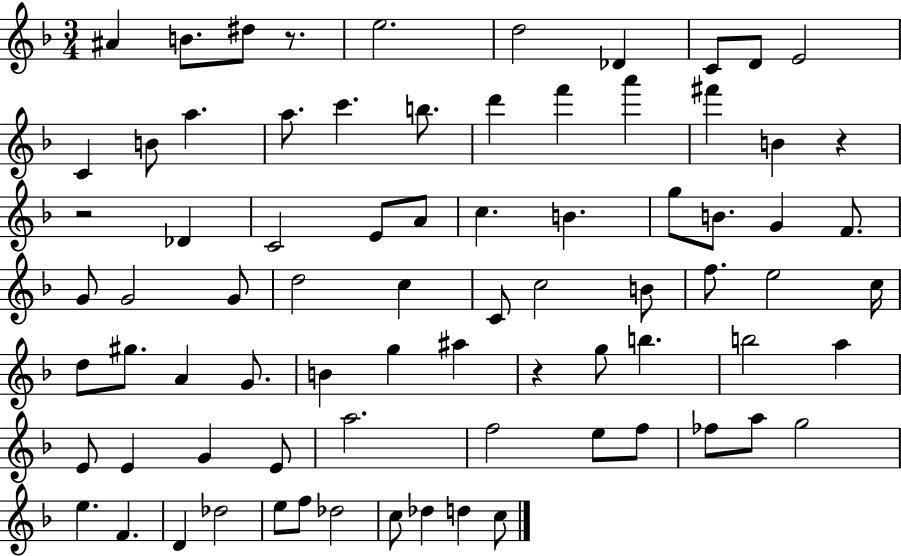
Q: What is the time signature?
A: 3/4